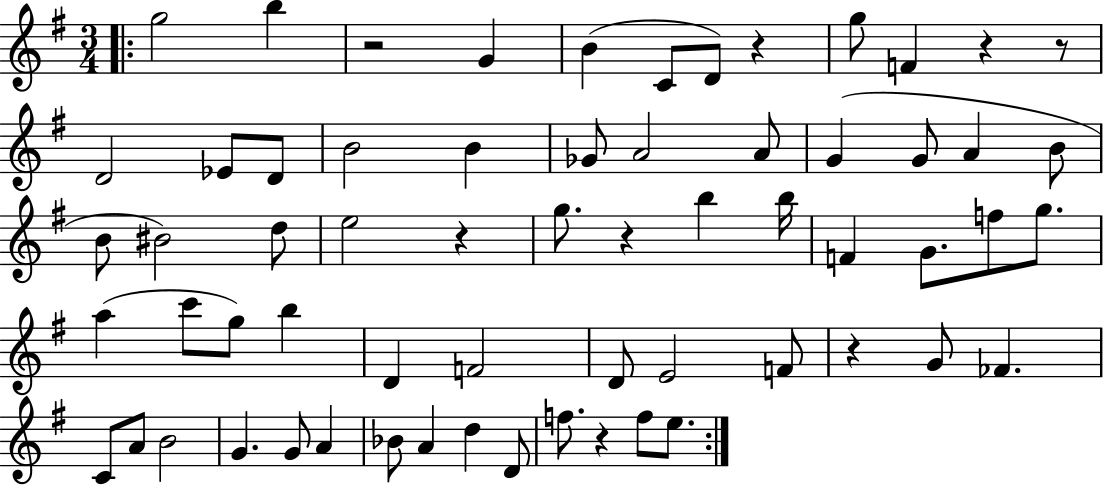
{
  \clef treble
  \numericTimeSignature
  \time 3/4
  \key g \major
  \repeat volta 2 { \bar ".|:" g''2 b''4 | r2 g'4 | b'4( c'8 d'8) r4 | g''8 f'4 r4 r8 | \break d'2 ees'8 d'8 | b'2 b'4 | ges'8 a'2 a'8 | g'4( g'8 a'4 b'8 | \break b'8 bis'2) d''8 | e''2 r4 | g''8. r4 b''4 b''16 | f'4 g'8. f''8 g''8. | \break a''4( c'''8 g''8) b''4 | d'4 f'2 | d'8 e'2 f'8 | r4 g'8 fes'4. | \break c'8 a'8 b'2 | g'4. g'8 a'4 | bes'8 a'4 d''4 d'8 | f''8. r4 f''8 e''8. | \break }
}